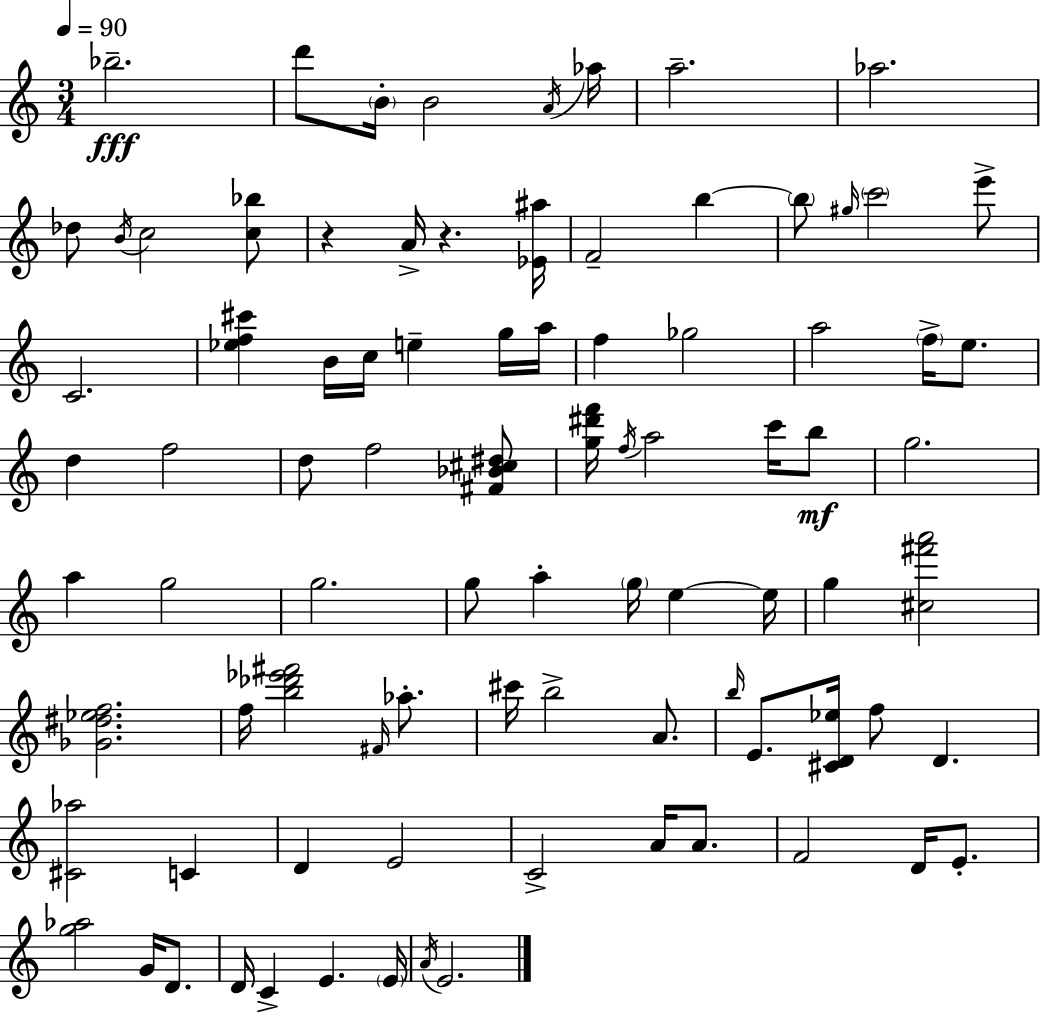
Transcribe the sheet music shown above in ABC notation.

X:1
T:
M:3/4
L:1/8
Q:1/4=90
K:Am
!fff!!tenuto!_b6 | d' .B/2 B4 {/A/2} _a/2 | !tenuto!a6 | _a6 |
_d {/B/2} c4 [c_b] | z2 !accent!A/2 z3 [_E^a]/2 | !tenuto!F4 b2- | b {^g/2} c'4 !accent!e' |
C6 | [_ef^c']2 B/2 =c/2 !tenuto!=e2 g/2 a/2 | f2 _g4 | a4 !accent!f/2 e3/2 |
d2 f4 | d f4 [^F_B^c^d] | [g^d'f']/2 {/f/2} a4 c'/2 !mf!b | g6 |
a2 g4 | g6 | g .a2 g/2 e2- e/2 | g2 [^c^f'a']4 |
[_G^d_ef]6 | f/2 [b_d'_e'^f']4 {^F/2} ._a3/2 | ^c'/2 !accent!b4 A3/2 | {b/2} E3/2 [^CD_e]/2 f D3 |
[^C_a]4 =C2 | D2 E4 | !accent!C4 A/2 A3/2 | F4 D/2 .E3/2 |
[g_a]4 G/2 D3/2 | D/2 !accent!C2 E3 E/2 | {/A/2} E6 |]